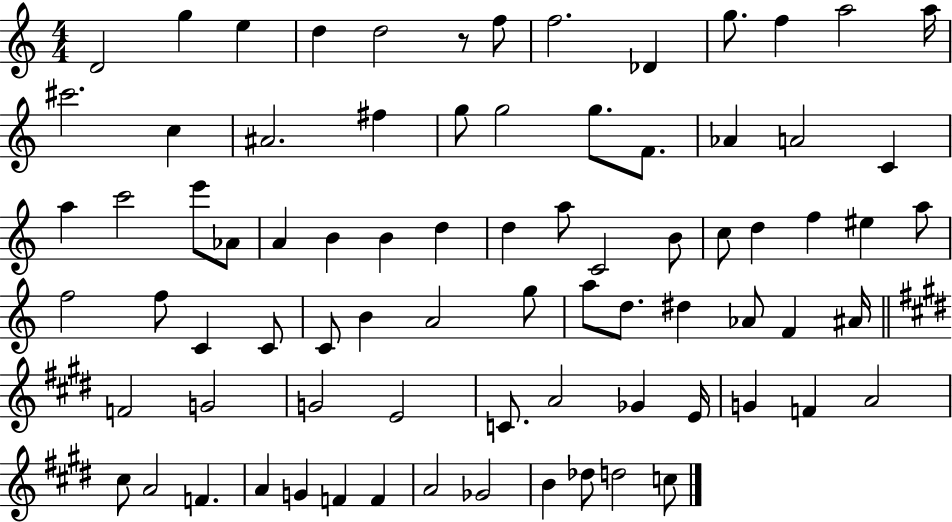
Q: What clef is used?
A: treble